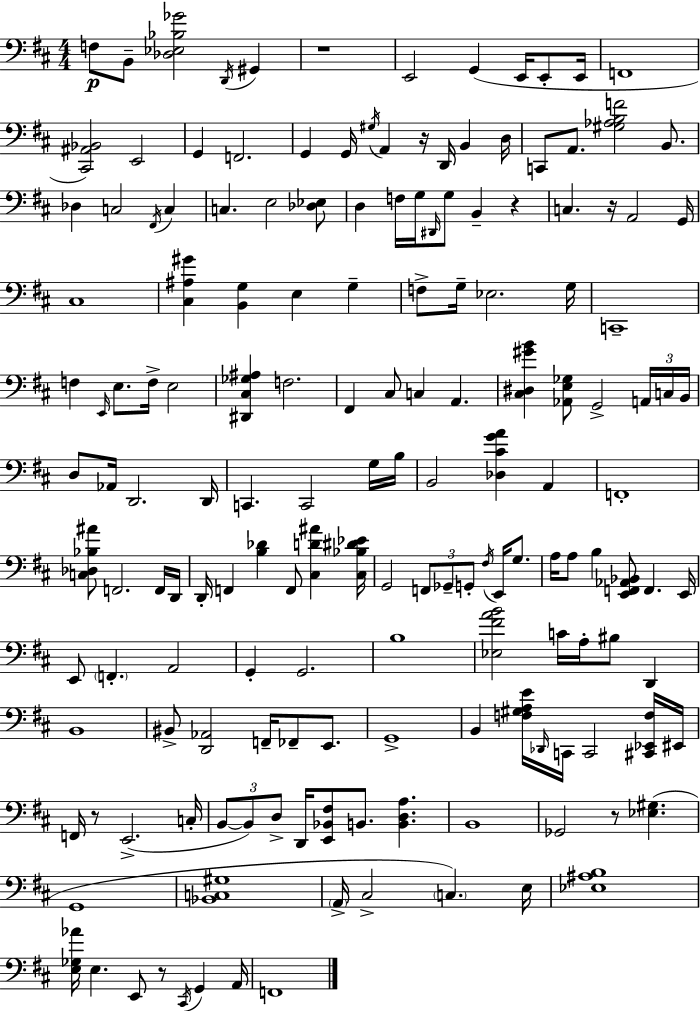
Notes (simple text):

F3/e B2/e [Db3,Eb3,Bb3,Gb4]/h {D2/s} G#2/q R/w E2/h G2/q E2/s E2/e E2/s F2/w [C#2,A#2,Bb2]/h E2/h G2/q F2/h. G2/q G2/s {G#3/s} A2/q R/s D2/s B2/q D3/s C2/e A2/e. [G#3,Ab3,B3,F4]/h B2/e. Db3/q C3/h {F#2/s} C3/q C3/q. E3/h [Db3,Eb3]/e D3/q F3/s G3/s {D#2/s} G3/e B2/q R/q C3/q. R/s A2/h G2/s C#3/w [C#3,A#3,G#4]/q [B2,G3]/q E3/q G3/q F3/e G3/s Eb3/h. G3/s C2/w F3/q {E2/s} E3/e. F3/s E3/h [D#2,C#3,Gb3,A#3]/q F3/h. F#2/q C#3/e C3/q A2/q. [C#3,D#3,G#4,B4]/q [Ab2,E3,Gb3]/e G2/h 3(A2/s C3/s B2/s) D3/e Ab2/s D2/h. D2/s C2/q. C2/h G3/s B3/s B2/h [Db3,C#4,G4,A4]/q A2/q F2/w [C3,Db3,Bb3,A#4]/e F2/h. F2/s D2/s D2/s F2/q [B3,Db4]/q F2/e [C#3,D4,A#4]/q [C#3,Bb3,D#4,Eb4]/s G2/h 3(F2/e Gb2/e G2/e) {F#3/s} E2/s G3/e. A3/s A3/e B3/q [E2,F2,Ab2,Bb2]/e F2/q. E2/s E2/e F2/q. A2/h G2/q G2/h. B3/w [Eb3,F#4,A4,B4]/h C4/s A3/s B#3/e D2/q B2/w B#2/e [D2,Ab2]/h F2/s Fb2/e E2/e. G2/w B2/q [F3,G#3,A3,E4]/s {Db2/s} C2/s C2/h [C#2,Eb2,F3]/s E#2/s F2/s R/e E2/h. C3/s 3(B2/e B2/e D3/e) D2/s [E2,Bb2,F#3]/e B2/e. [B2,D3,A3]/q. B2/w Gb2/h R/e [Eb3,G#3]/q. G2/w [Bb2,C3,G#3]/w A2/s C#3/h C3/q. E3/s [Eb3,A#3,B3]/w [E3,Gb3,Ab4]/s E3/q. E2/e R/e {C#2/s} G2/q A2/s F2/w